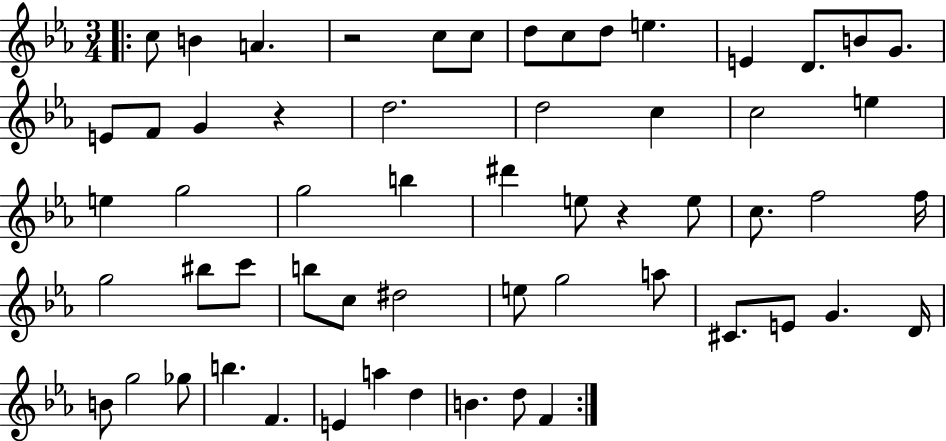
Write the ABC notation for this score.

X:1
T:
M:3/4
L:1/8
K:Eb
|: c =B2 =A3 | z4 c c | d c d =e3 | =E2 D3/2 =B G3/2 |
=E F G2 z2 | d6 | d4 c2 | c4 =e2 |
=e2 g4 | g4 =b2 | ^d'2 =e z2 =e | c3/2 f4 f/2 |
g4 ^b c' | =b c ^d4 | =e g4 =a | ^C3/2 =E G3 D/2 |
=B g4 _g | =b3 F3 | =E2 =a2 d2 | =B3 d F2 :|